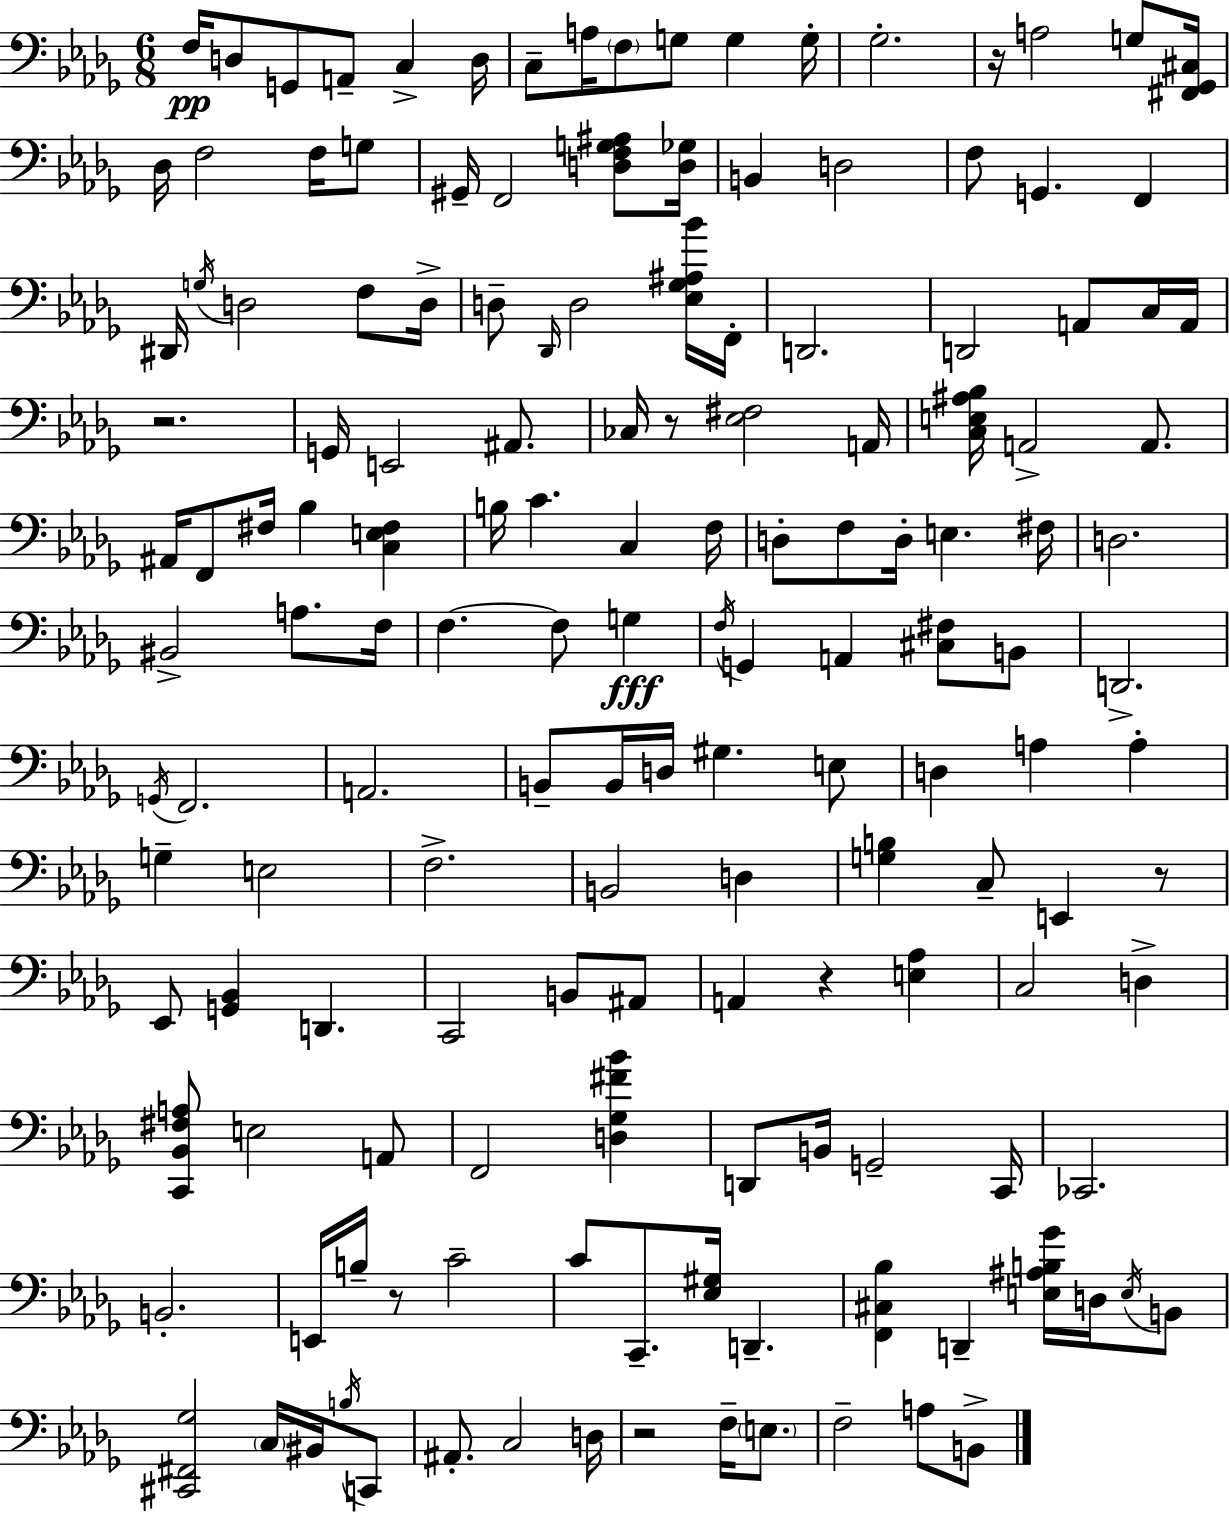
F3/s D3/e G2/e A2/e C3/q D3/s C3/e A3/s F3/e G3/e G3/q G3/s Gb3/h. R/s A3/h G3/e [F#2,Gb2,C#3]/s Db3/s F3/h F3/s G3/e G#2/s F2/h [D3,F3,G3,A#3]/e [D3,Gb3]/s B2/q D3/h F3/e G2/q. F2/q D#2/s {G3/s} D3/h F3/e D3/s D3/e {Db2/s} D3/h [Eb3,Gb3,A#3,Bb4]/s F2/s D2/h. D2/h A2/e C3/s A2/s R/h. G2/s E2/h A#2/e. Cb3/s R/e [Eb3,F#3]/h A2/s [C3,E3,A#3,Bb3]/s A2/h A2/e. A#2/s F2/e F#3/s Bb3/q [C3,E3,F#3]/q B3/s C4/q. C3/q F3/s D3/e F3/e D3/s E3/q. F#3/s D3/h. B#2/h A3/e. F3/s F3/q. F3/e G3/q {F3/s} G2/q A2/q [C#3,F#3]/e B2/e D2/h. {G2/s} F2/h. A2/h. B2/e B2/s D3/s G#3/q. E3/e D3/q A3/q A3/q G3/q E3/h F3/h. B2/h D3/q [G3,B3]/q C3/e E2/q R/e Eb2/e [G2,Bb2]/q D2/q. C2/h B2/e A#2/e A2/q R/q [E3,Ab3]/q C3/h D3/q [C2,Bb2,F#3,A3]/e E3/h A2/e F2/h [D3,Gb3,F#4,Bb4]/q D2/e B2/s G2/h C2/s Cb2/h. B2/h. E2/s B3/s R/e C4/h C4/e C2/e. [Eb3,G#3]/s D2/q. [F2,C#3,Bb3]/q D2/q [E3,A#3,B3,Gb4]/s D3/s {E3/s} B2/e [C#2,F#2,Gb3]/h C3/s B#2/s {B3/s} C2/e A#2/e. C3/h D3/s R/h F3/s E3/e. F3/h A3/e B2/e